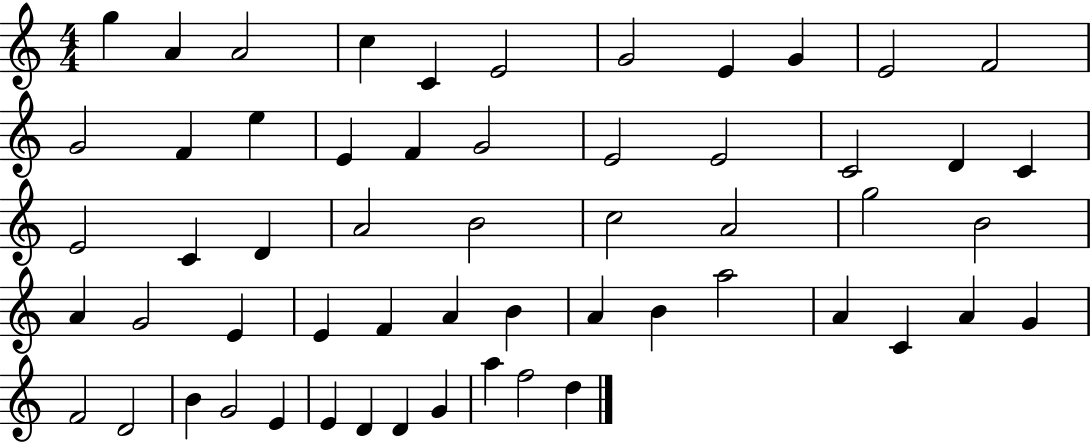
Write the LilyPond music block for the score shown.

{
  \clef treble
  \numericTimeSignature
  \time 4/4
  \key c \major
  g''4 a'4 a'2 | c''4 c'4 e'2 | g'2 e'4 g'4 | e'2 f'2 | \break g'2 f'4 e''4 | e'4 f'4 g'2 | e'2 e'2 | c'2 d'4 c'4 | \break e'2 c'4 d'4 | a'2 b'2 | c''2 a'2 | g''2 b'2 | \break a'4 g'2 e'4 | e'4 f'4 a'4 b'4 | a'4 b'4 a''2 | a'4 c'4 a'4 g'4 | \break f'2 d'2 | b'4 g'2 e'4 | e'4 d'4 d'4 g'4 | a''4 f''2 d''4 | \break \bar "|."
}